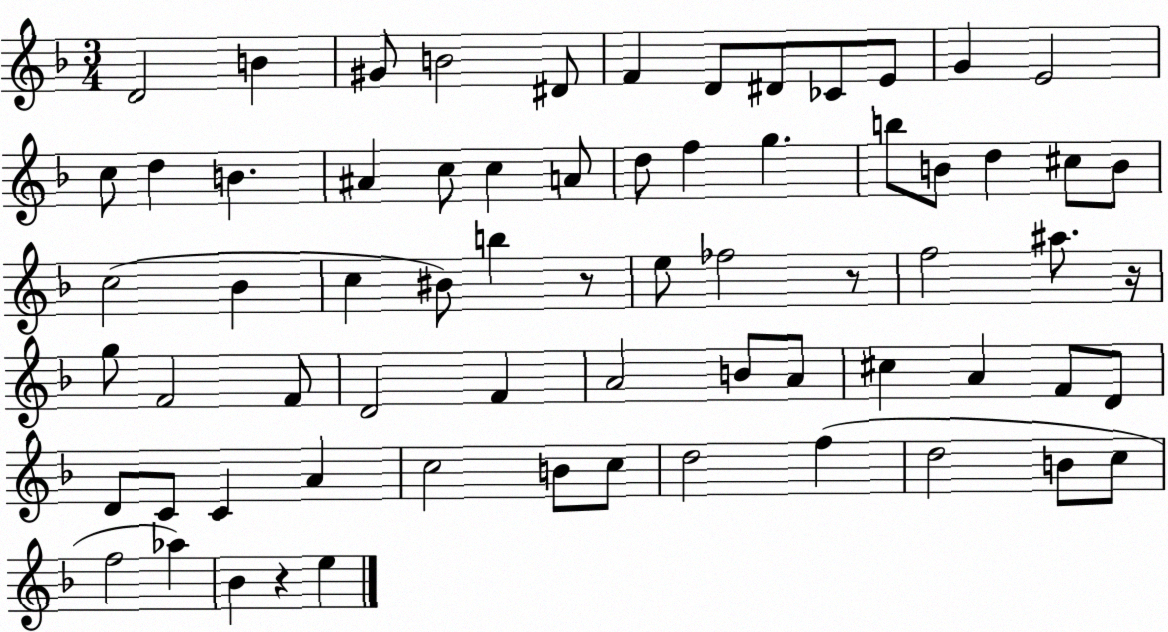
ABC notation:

X:1
T:
M:3/4
L:1/8
K:F
D4 =B2 | ^G =B4 ^D | F2 D ^D _C E | G2 E4 |
c d2 =B3 | ^A2 c c2 =A | d f2 g3 | =b =B d2 ^c =B |
(c4 B2 | c2 ^B) =b2 z | e _f4 z | f4 ^a3/2 z/2 |
g F4 F | D4 F2 | A4 =B A | ^c2 A2 F D |
D C C2 A2 | c4 =B c | d4 (f2 | d4 =B c |
f4 _a2) | B2 z2 e2 |]